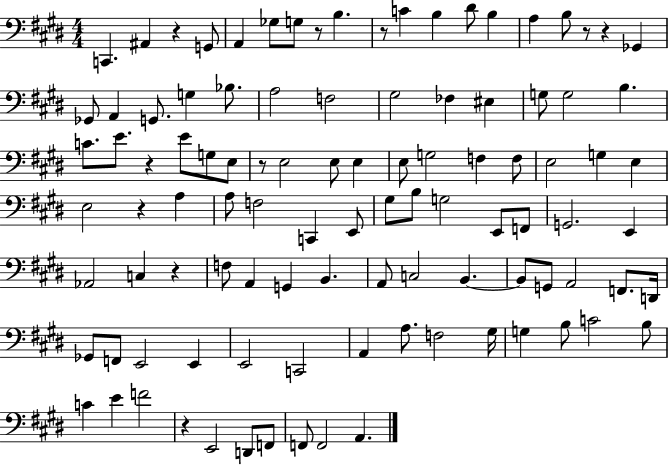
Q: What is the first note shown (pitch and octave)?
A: C2